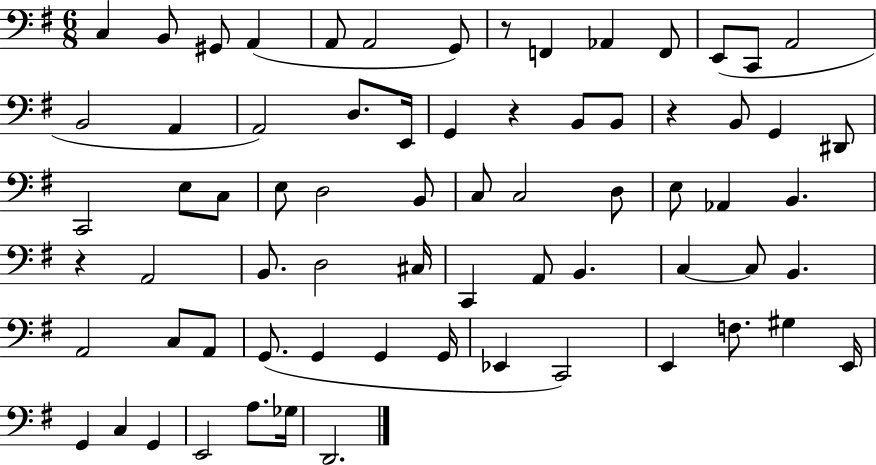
C3/q B2/e G#2/e A2/q A2/e A2/h G2/e R/e F2/q Ab2/q F2/e E2/e C2/e A2/h B2/h A2/q A2/h D3/e. E2/s G2/q R/q B2/e B2/e R/q B2/e G2/q D#2/e C2/h E3/e C3/e E3/e D3/h B2/e C3/e C3/h D3/e E3/e Ab2/q B2/q. R/q A2/h B2/e. D3/h C#3/s C2/q A2/e B2/q. C3/q C3/e B2/q. A2/h C3/e A2/e G2/e. G2/q G2/q G2/s Eb2/q C2/h E2/q F3/e. G#3/q E2/s G2/q C3/q G2/q E2/h A3/e. Gb3/s D2/h.